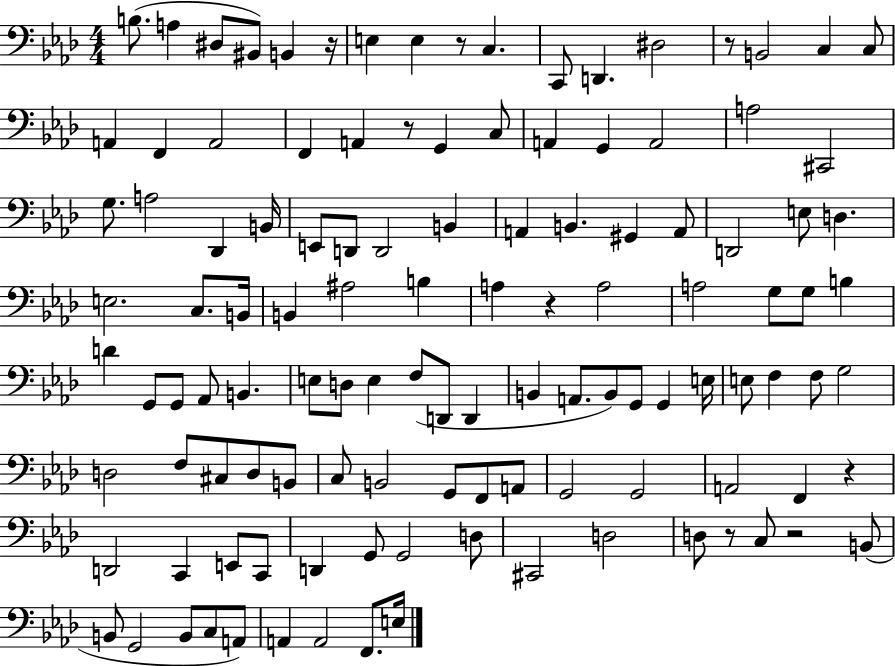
{
  \clef bass
  \numericTimeSignature
  \time 4/4
  \key aes \major
  b8.( a4 dis8 bis,8) b,4 r16 | e4 e4 r8 c4. | c,8 d,4. dis2 | r8 b,2 c4 c8 | \break a,4 f,4 a,2 | f,4 a,4 r8 g,4 c8 | a,4 g,4 a,2 | a2 cis,2 | \break g8. a2 des,4 b,16 | e,8 d,8 d,2 b,4 | a,4 b,4. gis,4 a,8 | d,2 e8 d4. | \break e2. c8. b,16 | b,4 ais2 b4 | a4 r4 a2 | a2 g8 g8 b4 | \break d'4 g,8 g,8 aes,8 b,4. | e8 d8 e4 f8( d,8 d,4 | b,4 a,8. b,8) g,8 g,4 e16 | e8 f4 f8 g2 | \break d2 f8 cis8 d8 b,8 | c8 b,2 g,8 f,8 a,8 | g,2 g,2 | a,2 f,4 r4 | \break d,2 c,4 e,8 c,8 | d,4 g,8 g,2 d8 | cis,2 d2 | d8 r8 c8 r2 b,8( | \break b,8 g,2 b,8 c8 a,8) | a,4 a,2 f,8. e16 | \bar "|."
}